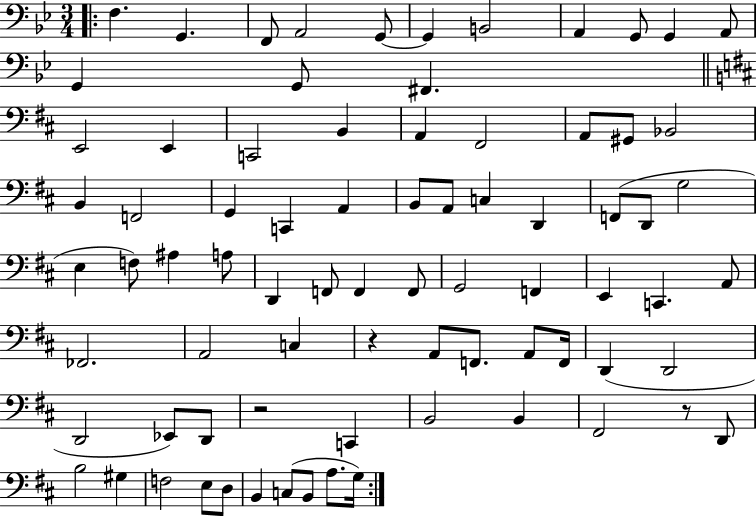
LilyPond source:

{
  \clef bass
  \numericTimeSignature
  \time 3/4
  \key bes \major
  \repeat volta 2 { \bar ".|:" f4. g,4. | f,8 a,2 g,8~ | g,4 b,2 | a,4 g,8 g,4 a,8 | \break g,4 g,8 fis,4. | \bar "||" \break \key d \major e,2 e,4 | c,2 b,4 | a,4 fis,2 | a,8 gis,8 bes,2 | \break b,4 f,2 | g,4 c,4 a,4 | b,8 a,8 c4 d,4 | f,8( d,8 g2 | \break e4 f8) ais4 a8 | d,4 f,8 f,4 f,8 | g,2 f,4 | e,4 c,4. a,8 | \break fes,2. | a,2 c4 | r4 a,8 f,8. a,8 f,16 | d,4( d,2 | \break d,2 ees,8) d,8 | r2 c,4 | b,2 b,4 | fis,2 r8 d,8 | \break b2 gis4 | f2 e8 d8 | b,4 c8( b,8 a8. g16) | }
}